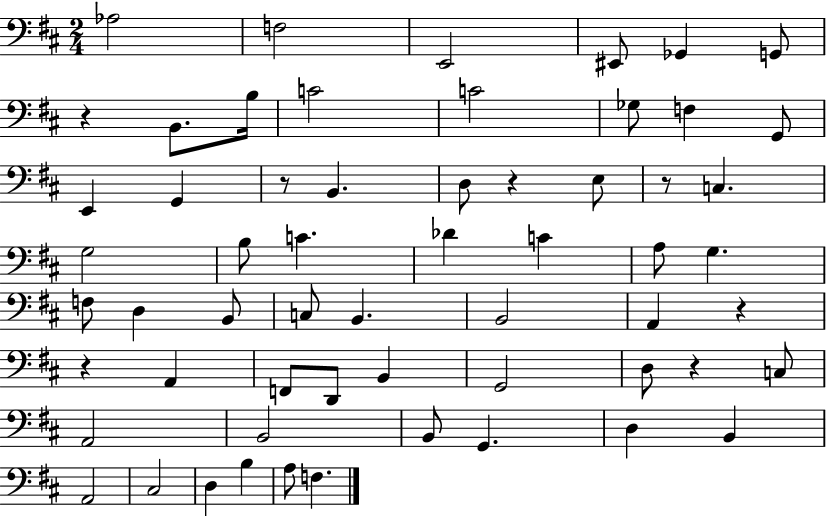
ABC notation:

X:1
T:
M:2/4
L:1/8
K:D clef=bass
_A,4 | =F,4 | E,,4 | ^E,, _G,,2 =G,, |
z2 B,,3/2 B,/2 | =C4 | =C4 | _G, =F,2 =G,, |
E,,2 G,,2 | z B,,3 | D, z2 E, | z =C,3 |
G,4 | B, =C3 | _D2 =C2 | A, G,3 |
=F, D,2 B,, | =C, B,,3 | B,,4 | A,,2 z2 |
z2 A,,2 | =F,, D,, B,,2 | G,,4 | D, z2 =C, |
A,,4 | B,,4 | B,, G,,3 | D,2 B,,2 |
A,,4 | C,4 | D,2 B,2 | A, =F,3 |]